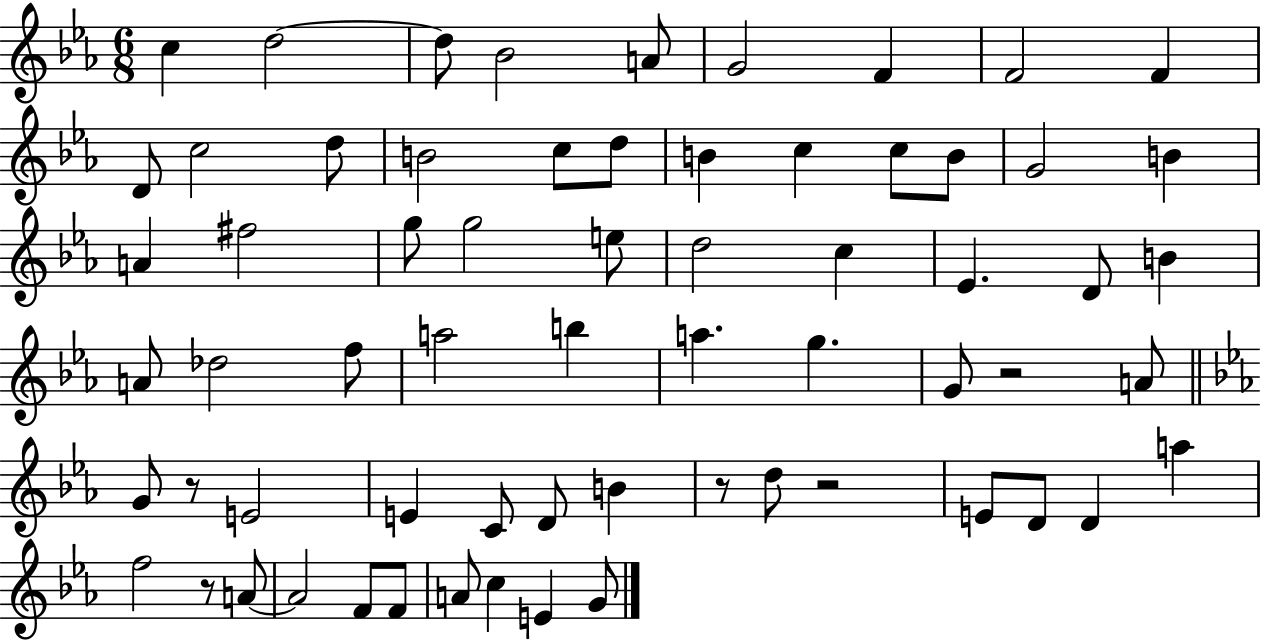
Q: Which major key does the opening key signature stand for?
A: Eb major